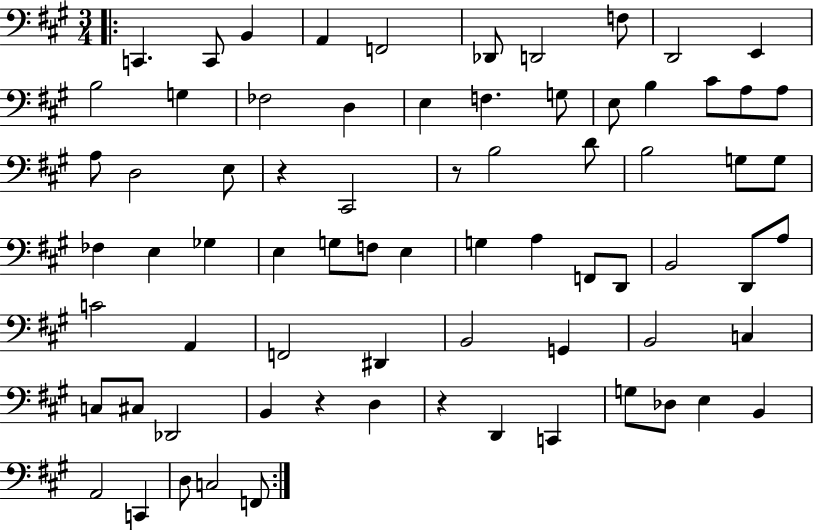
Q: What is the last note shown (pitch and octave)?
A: F2